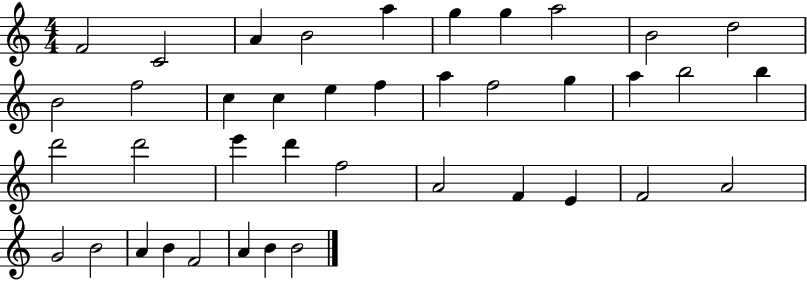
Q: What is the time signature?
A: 4/4